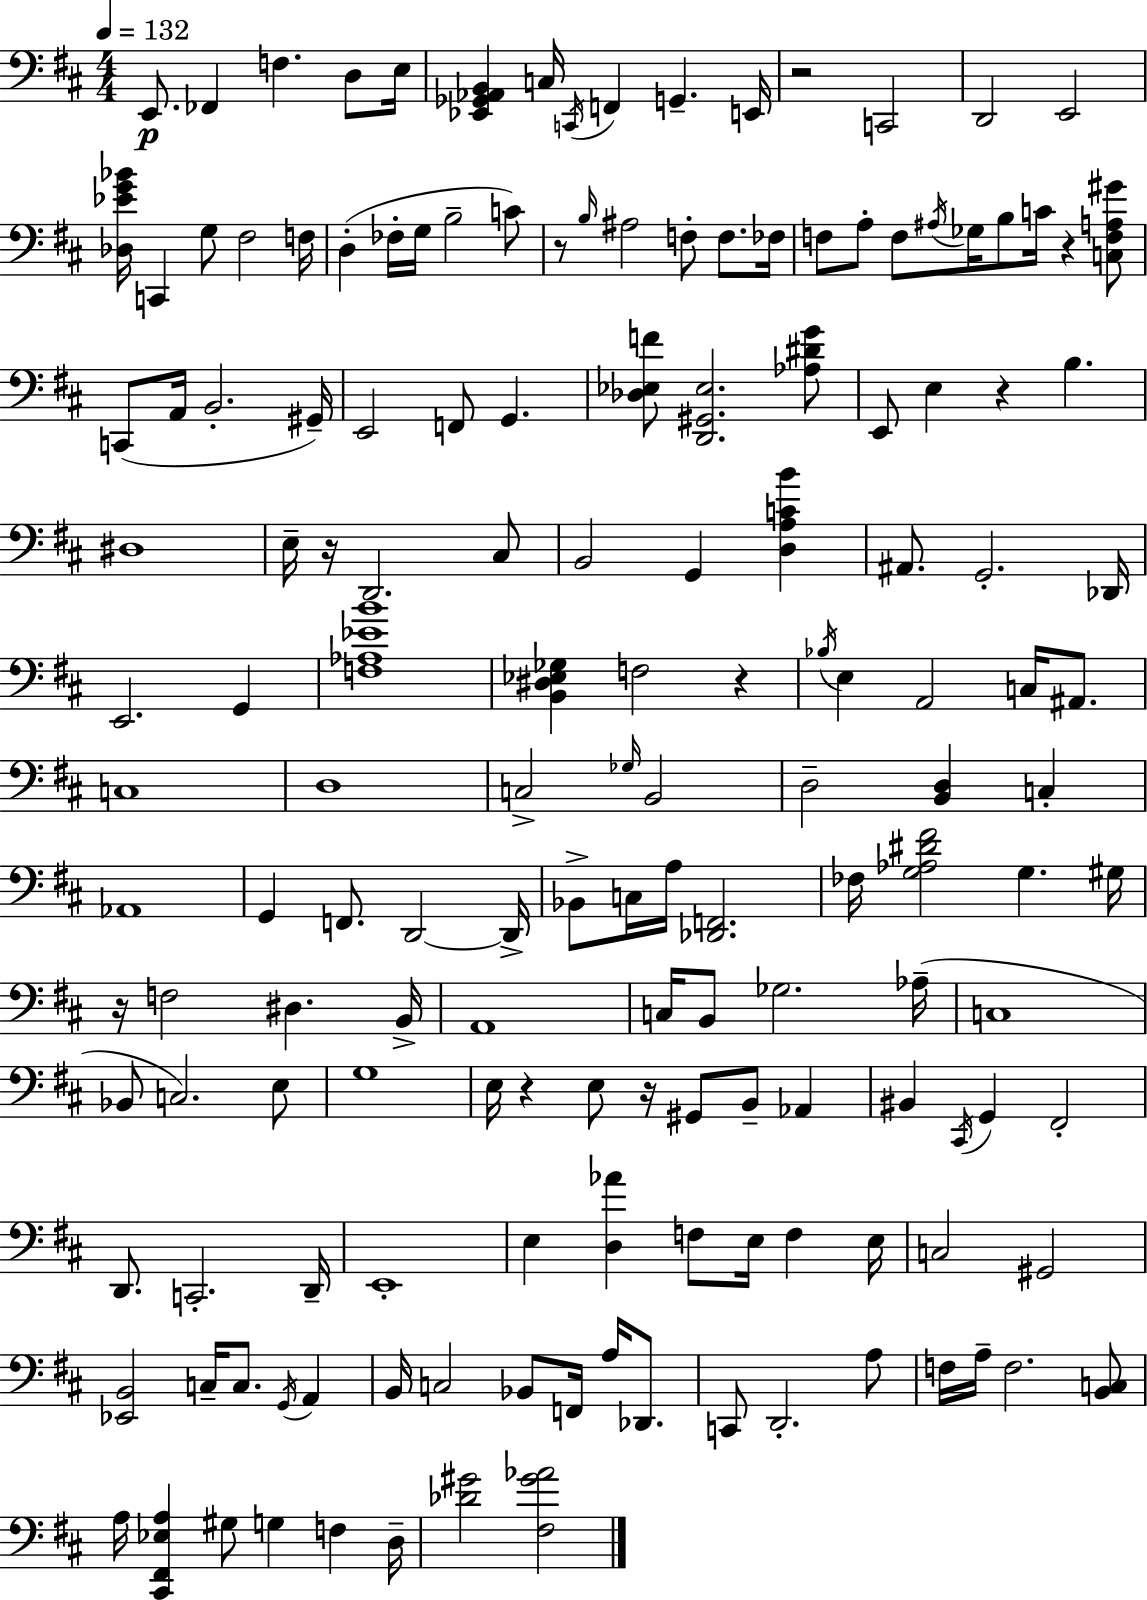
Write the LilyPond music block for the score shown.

{
  \clef bass
  \numericTimeSignature
  \time 4/4
  \key d \major
  \tempo 4 = 132
  e,8.\p fes,4 f4. d8 e16 | <ees, ges, aes, b,>4 c16 \acciaccatura { c,16 } f,4 g,4.-- e,16 | r2 c,2 | d,2 e,2 | \break <des ees' g' bes'>16 c,4 g8 fis2 f16 | d4-.( fes16-. g16 b2-- c'8) | r8 \grace { b16 } ais2 f8-. f8. fes16 | f8 a8-. f8 \acciaccatura { ais16 } ges16 b8 c'16 r4 <c f a gis'>8 | \break c,8( a,16 b,2.-. gis,16--) | e,2 f,8 g,4. | <des ees f'>8 <d, gis, ees>2. <aes dis' g'>8 | e,8 e4 r4 b4. | \break dis1 | e16-- r16 d,2. cis8 | b,2 g,4 <d a c' b'>4 | ais,8. g,2.-. des,16 | \break e,2. g,4 | <f aes ees' b'>1 | <b, dis ees ges>4 f2 r4 | \acciaccatura { bes16 } e4 a,2 c16 ais,8. | \break c1 | d1 | c2-> \grace { ges16 } b,2 | d2-- <b, d>4 c4-. | \break aes,1 | g,4 f,8. d,2~ d,16-> | bes,8-> c16 a16 <des, f,>2. | fes16 <g aes dis' fis'>2 g4. gis16 | \break r16 f2 dis4. b,16-> | a,1 | c16 b,8 ges2. aes16--( | c1 | \break bes,8 c2.) e8 | g1 | e16 r4 e8 r16 gis,8 b,8-- aes,4 | bis,4 \acciaccatura { cis,16 } g,4 fis,2-. | \break d,8. c,2.-. d,16-- | e,1-. | e4 <d aes'>4 f8 e16 f4 e16 | c2 gis,2 | \break <ees, b,>2 c16-- c8. \acciaccatura { g,16 } a,4 | b,16 c2 bes,8 f,16 a16 des,8. | c,8 d,2.-. a8 | f16 a16-- f2. <b, c>8 | \break a16 <cis, fis, ees a>4 gis8 g4 f4 d16-- | <des' gis'>2 <fis gis' aes'>2 | \bar "|."
}